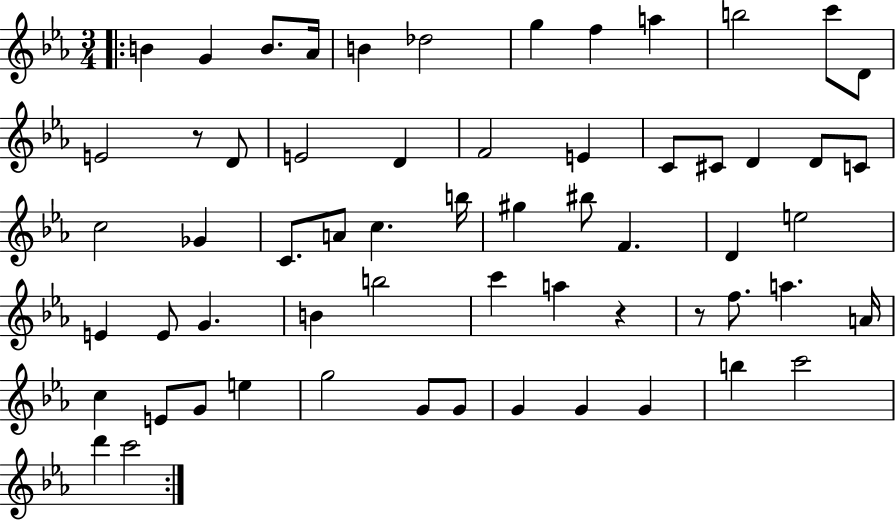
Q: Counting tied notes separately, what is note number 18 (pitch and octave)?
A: E4